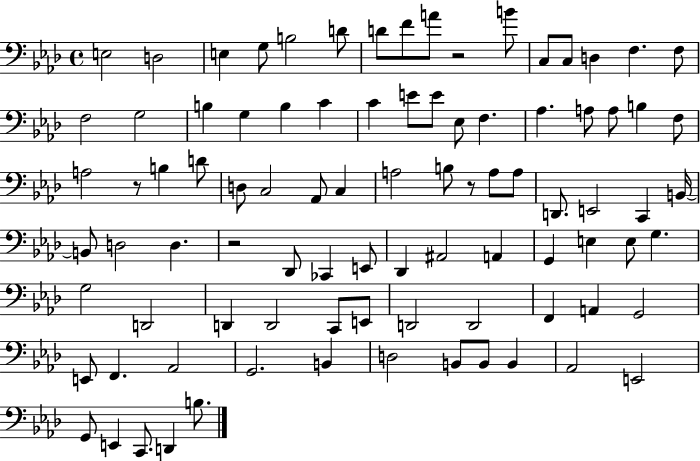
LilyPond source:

{
  \clef bass
  \time 4/4
  \defaultTimeSignature
  \key aes \major
  e2 d2 | e4 g8 b2 d'8 | d'8 f'8 a'8 r2 b'8 | c8 c8 d4 f4. f8 | \break f2 g2 | b4 g4 b4 c'4 | c'4 e'8 e'8 ees8 f4. | aes4. a8 a8 b4 f8 | \break a2 r8 b4 d'8 | d8 c2 aes,8 c4 | a2 b8 r8 a8 a8 | d,8. e,2 c,4 b,16~ | \break b,8 d2 d4. | r2 des,8 ces,4 e,8 | des,4 ais,2 a,4 | g,4 e4 e8 g4. | \break g2 d,2 | d,4 d,2 c,8 e,8 | d,2 d,2 | f,4 a,4 g,2 | \break e,8 f,4. aes,2 | g,2. b,4 | d2 b,8 b,8 b,4 | aes,2 e,2 | \break g,8 e,4 c,8. d,4 b8. | \bar "|."
}